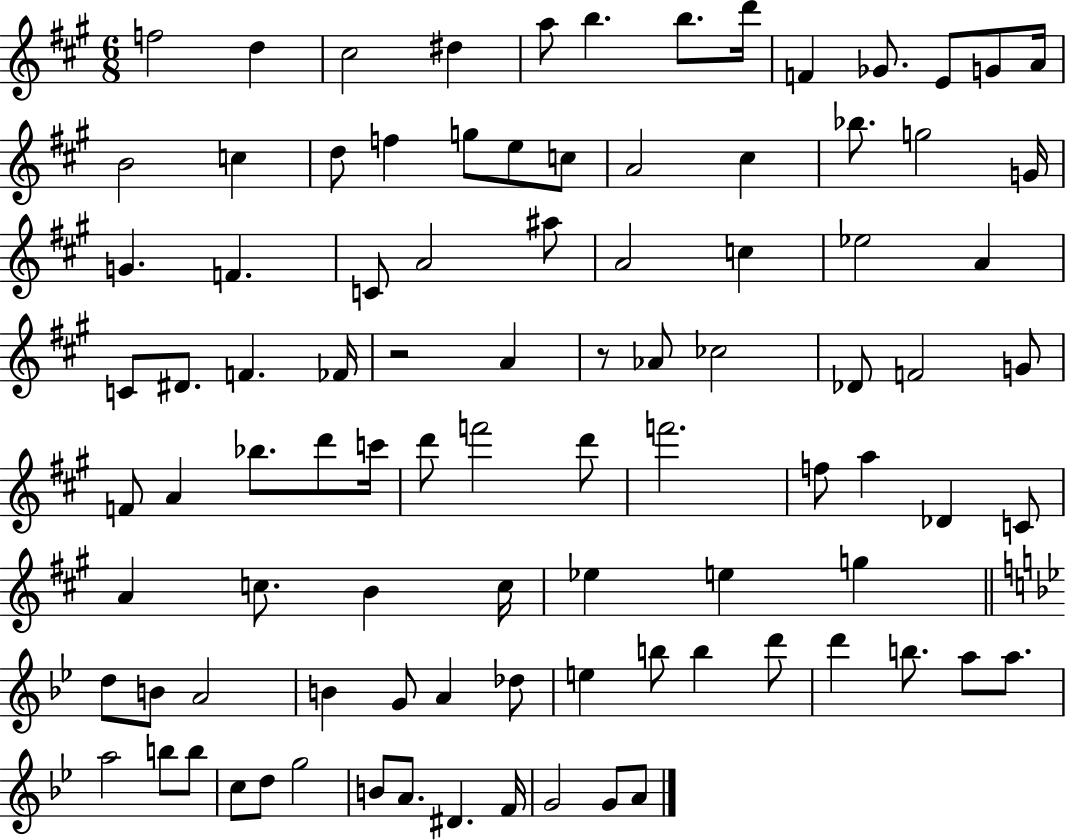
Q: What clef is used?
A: treble